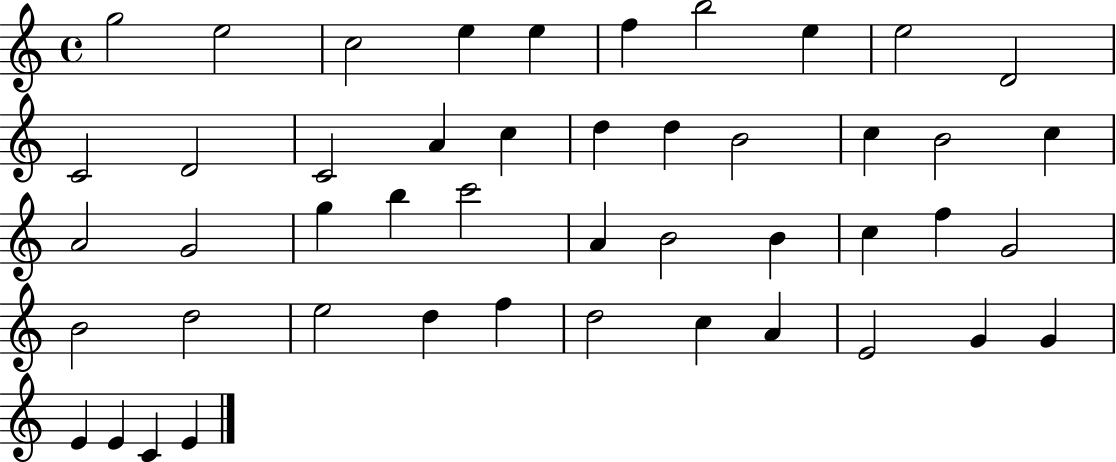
G5/h E5/h C5/h E5/q E5/q F5/q B5/h E5/q E5/h D4/h C4/h D4/h C4/h A4/q C5/q D5/q D5/q B4/h C5/q B4/h C5/q A4/h G4/h G5/q B5/q C6/h A4/q B4/h B4/q C5/q F5/q G4/h B4/h D5/h E5/h D5/q F5/q D5/h C5/q A4/q E4/h G4/q G4/q E4/q E4/q C4/q E4/q